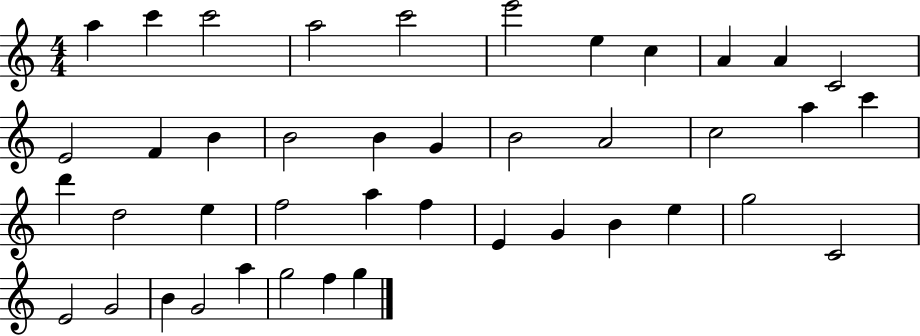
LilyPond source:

{
  \clef treble
  \numericTimeSignature
  \time 4/4
  \key c \major
  a''4 c'''4 c'''2 | a''2 c'''2 | e'''2 e''4 c''4 | a'4 a'4 c'2 | \break e'2 f'4 b'4 | b'2 b'4 g'4 | b'2 a'2 | c''2 a''4 c'''4 | \break d'''4 d''2 e''4 | f''2 a''4 f''4 | e'4 g'4 b'4 e''4 | g''2 c'2 | \break e'2 g'2 | b'4 g'2 a''4 | g''2 f''4 g''4 | \bar "|."
}